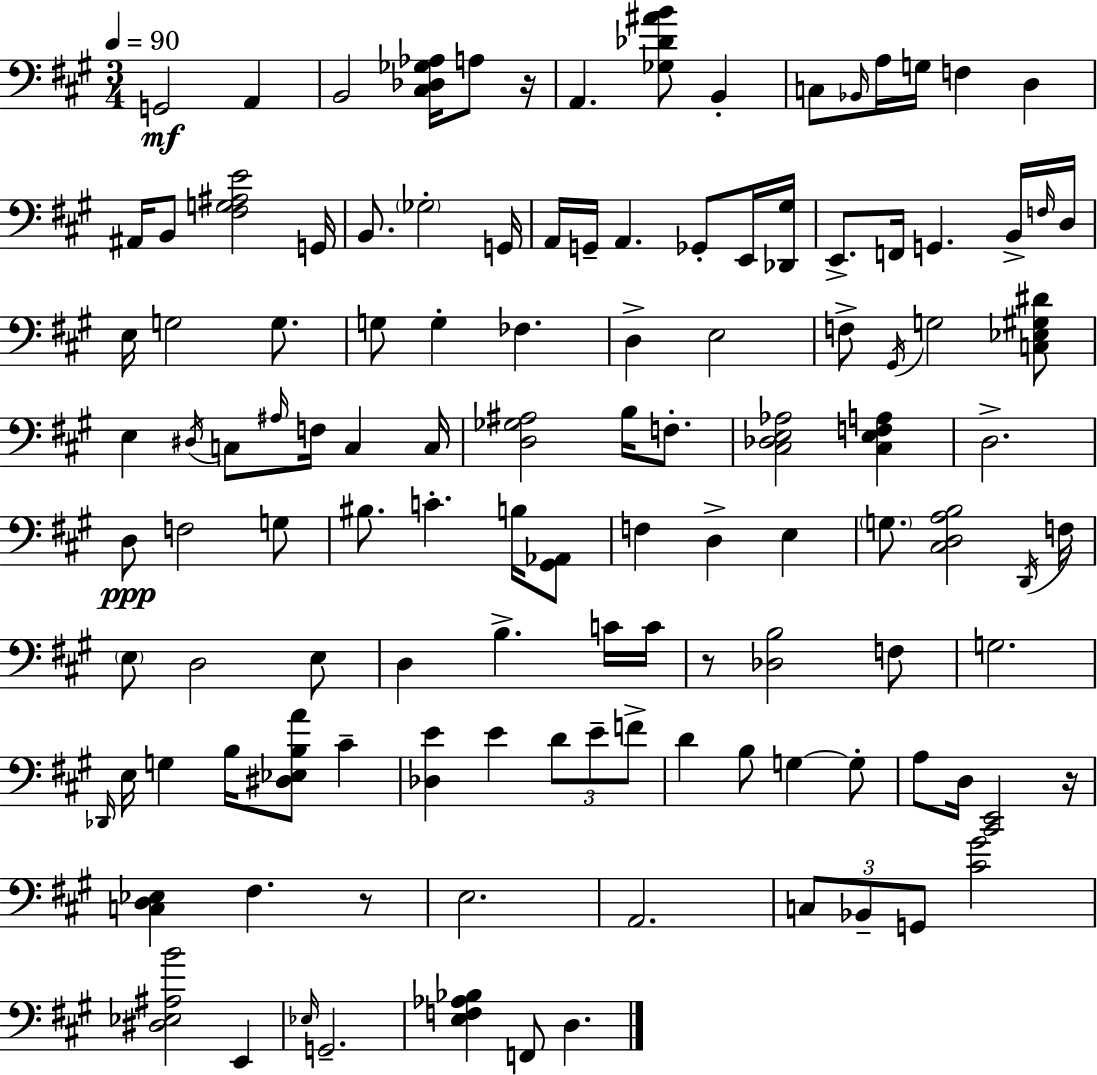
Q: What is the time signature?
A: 3/4